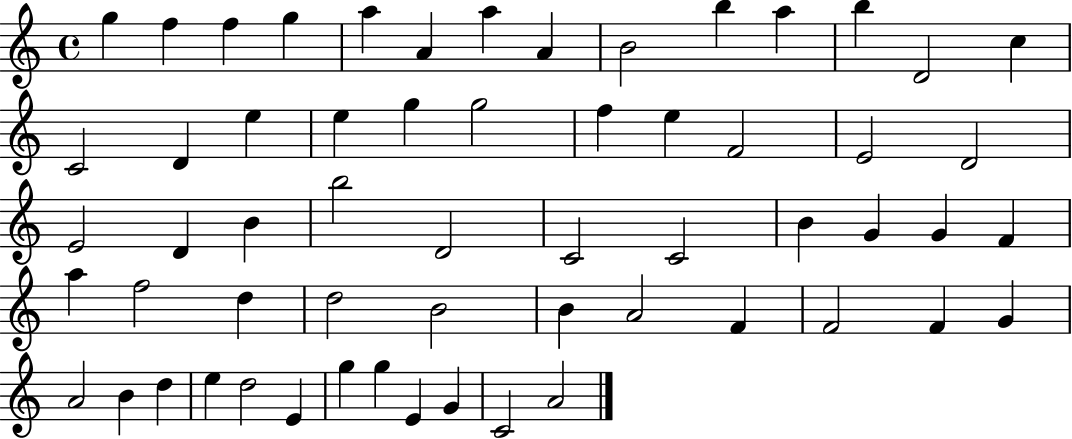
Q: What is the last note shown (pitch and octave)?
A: A4